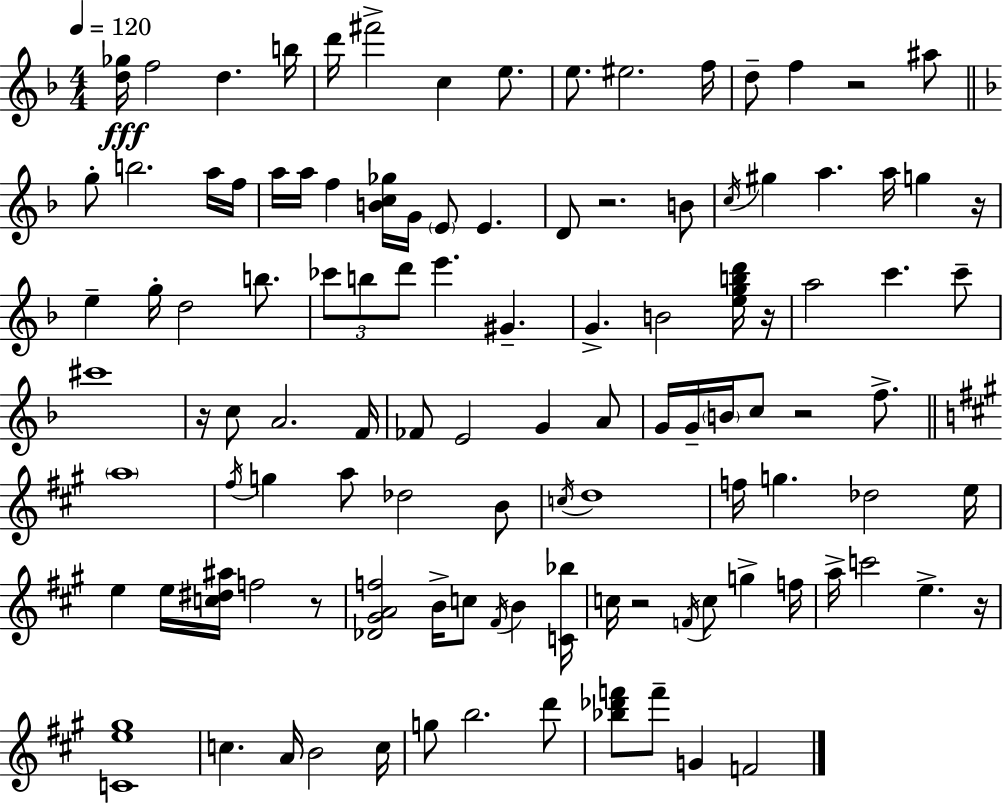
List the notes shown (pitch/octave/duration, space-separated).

[D5,Gb5]/s F5/h D5/q. B5/s D6/s F#6/h C5/q E5/e. E5/e. E#5/h. F5/s D5/e F5/q R/h A#5/e G5/e B5/h. A5/s F5/s A5/s A5/s F5/q [B4,C5,Gb5]/s G4/s E4/e E4/q. D4/e R/h. B4/e {C5/s} G#5/q A5/q. A5/s G5/q R/s E5/q G5/s D5/h B5/e. 3(Cb6/e B5/e D6/e) E6/q. G#4/q. G4/q. B4/h [E5,G5,B5,D6]/s R/s A5/h C6/q. C6/e C#6/w R/s C5/e A4/h. F4/s Fb4/e E4/h G4/q A4/e G4/s G4/s B4/s C5/e R/h F5/e. A5/w {F#5/s} G5/q A5/e Db5/h B4/e {C5/s} D5/w F5/s G5/q. Db5/h E5/s E5/q E5/s [C5,D#5,A#5]/s F5/h R/e [Db4,G#4,A4,F5]/h B4/s C5/e {F#4/s} B4/q [C4,Bb5]/s C5/s R/h {F4/s} C5/e G5/q F5/s A5/s C6/h E5/q. R/s [C4,E5,G#5]/w C5/q. A4/s B4/h C5/s G5/e B5/h. D6/e [Bb5,Db6,F6]/e F6/e G4/q F4/h